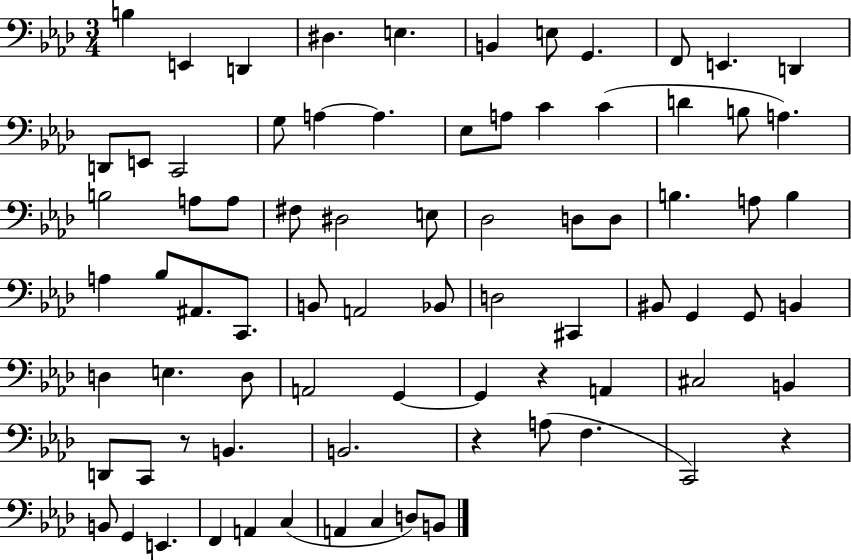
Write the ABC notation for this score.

X:1
T:
M:3/4
L:1/8
K:Ab clef=bass
=B,2 =E,,2 =D,,2 | ^D,3 =E,3 | =B,,2 =E, G,,3 | F,, =E,,3 =D,,2 |
=D,, =E,, C,,4 | G, =A,2- =A,3 | E, =A, C2 (C2 | =D2 =B, =A,3) |
=B,4 =A, =A, | ^F, ^D,4 =E, | D,4 =D, =D, | =B,3 =A, =B,2 |
=A,2 B, ^A,,3/2 C,,3/2 | =B,, =A,,4 _B,, | =D,4 ^C,,2 | ^B,, G,,2 G,, =B,,2 |
=D,2 =E,3 =D, | =A,,4 G,,2- | G,,2 z2 =A,,2 | ^C,4 =B,,2 |
=D,, C,, z =B,,3 | =B,,6 | z2 (=A, F,3 | C,,4) z2 |
=B,, G,,2 =E,,3 | F,,2 =A,,2 (C,2 | =A,,2 C,2 =D,) =B,, |]